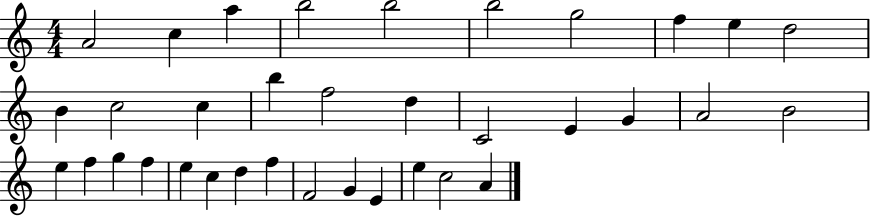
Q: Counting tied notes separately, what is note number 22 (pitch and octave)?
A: E5